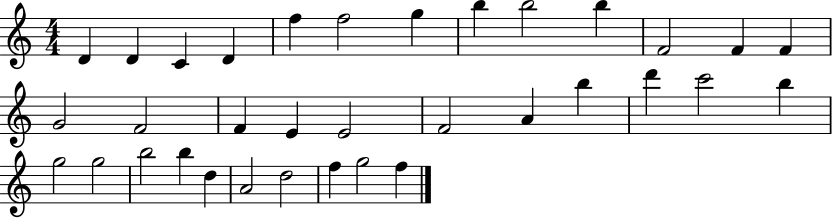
{
  \clef treble
  \numericTimeSignature
  \time 4/4
  \key c \major
  d'4 d'4 c'4 d'4 | f''4 f''2 g''4 | b''4 b''2 b''4 | f'2 f'4 f'4 | \break g'2 f'2 | f'4 e'4 e'2 | f'2 a'4 b''4 | d'''4 c'''2 b''4 | \break g''2 g''2 | b''2 b''4 d''4 | a'2 d''2 | f''4 g''2 f''4 | \break \bar "|."
}